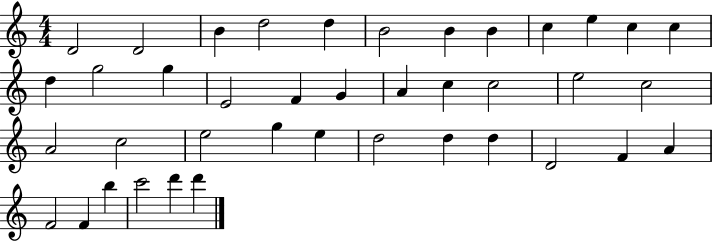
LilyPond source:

{
  \clef treble
  \numericTimeSignature
  \time 4/4
  \key c \major
  d'2 d'2 | b'4 d''2 d''4 | b'2 b'4 b'4 | c''4 e''4 c''4 c''4 | \break d''4 g''2 g''4 | e'2 f'4 g'4 | a'4 c''4 c''2 | e''2 c''2 | \break a'2 c''2 | e''2 g''4 e''4 | d''2 d''4 d''4 | d'2 f'4 a'4 | \break f'2 f'4 b''4 | c'''2 d'''4 d'''4 | \bar "|."
}